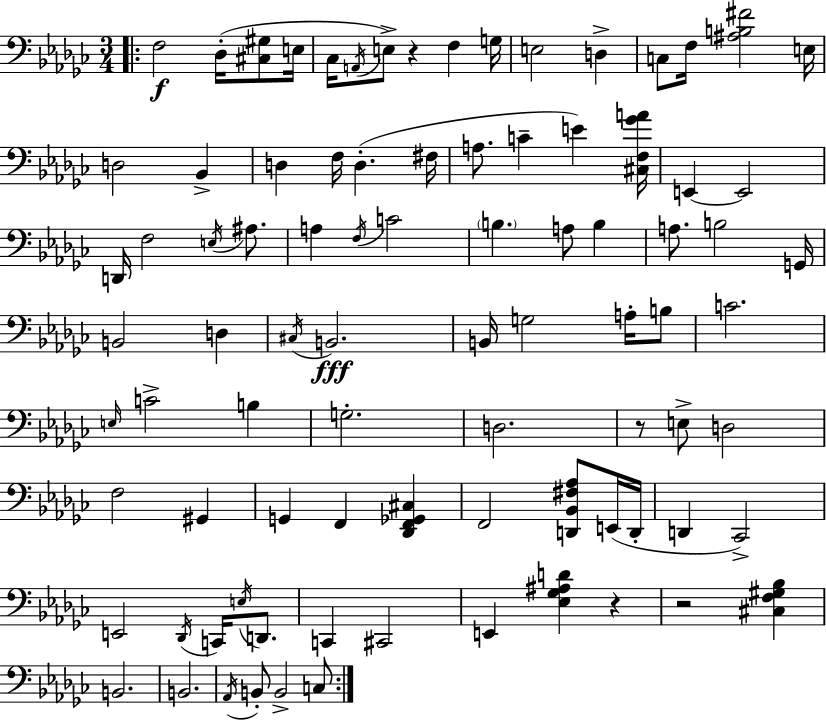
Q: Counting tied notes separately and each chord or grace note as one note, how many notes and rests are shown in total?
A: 87